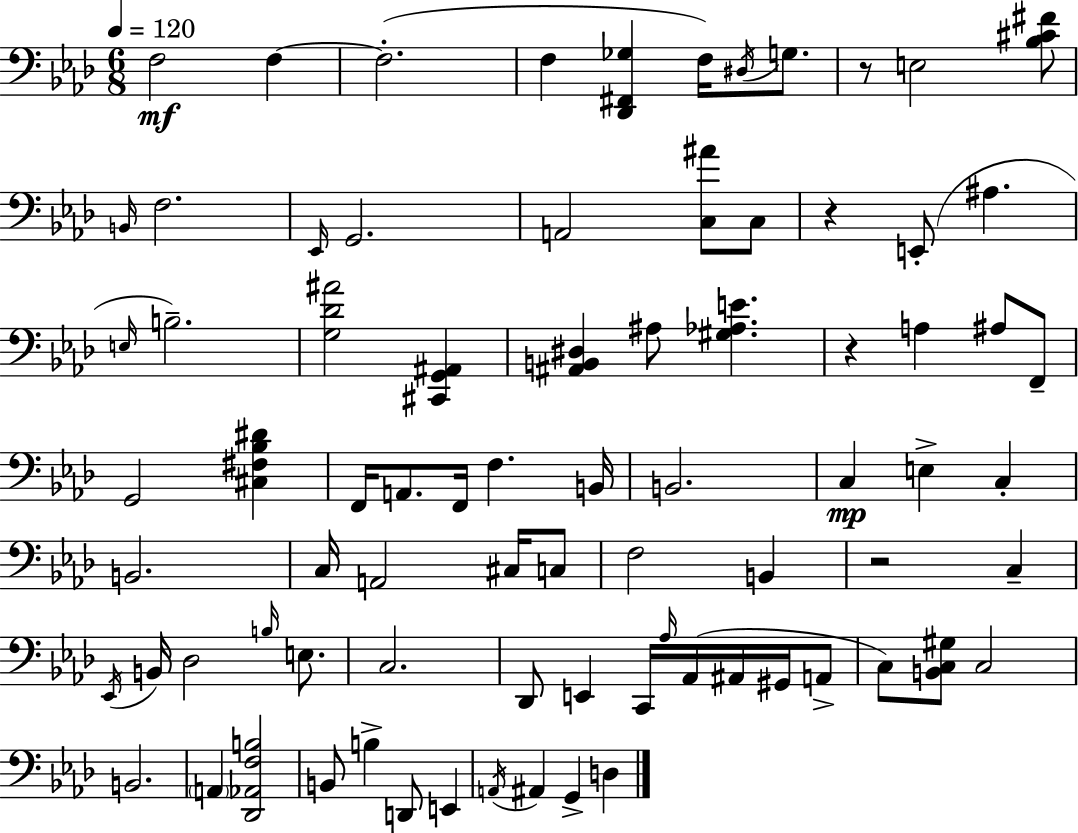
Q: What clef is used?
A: bass